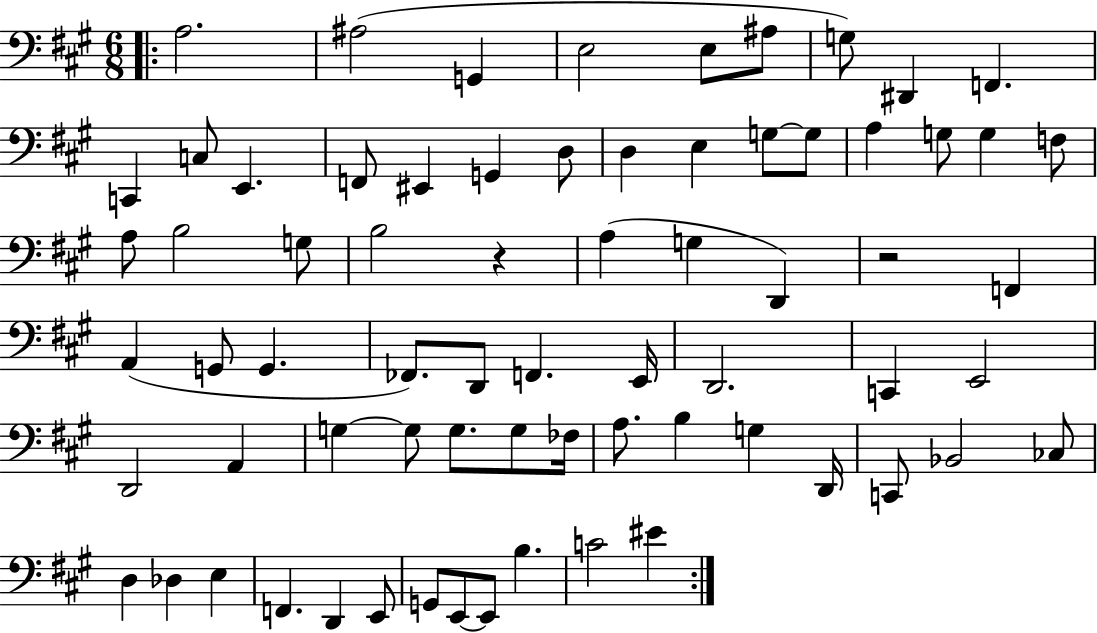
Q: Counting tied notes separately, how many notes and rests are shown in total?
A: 70